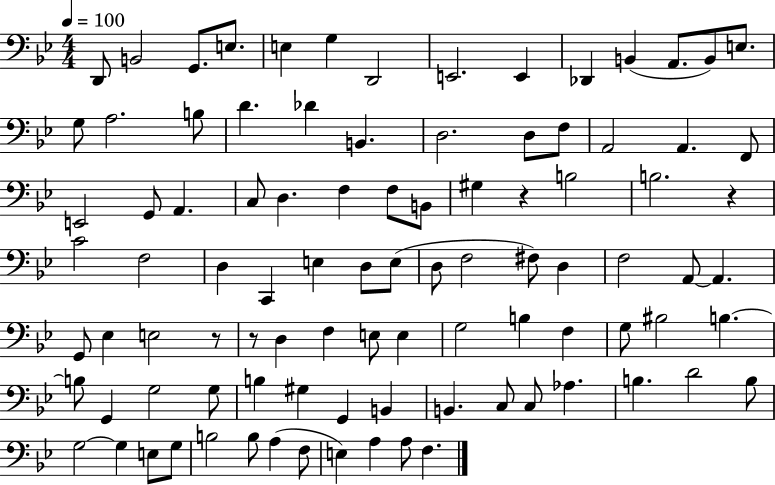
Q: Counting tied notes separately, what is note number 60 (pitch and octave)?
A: B3